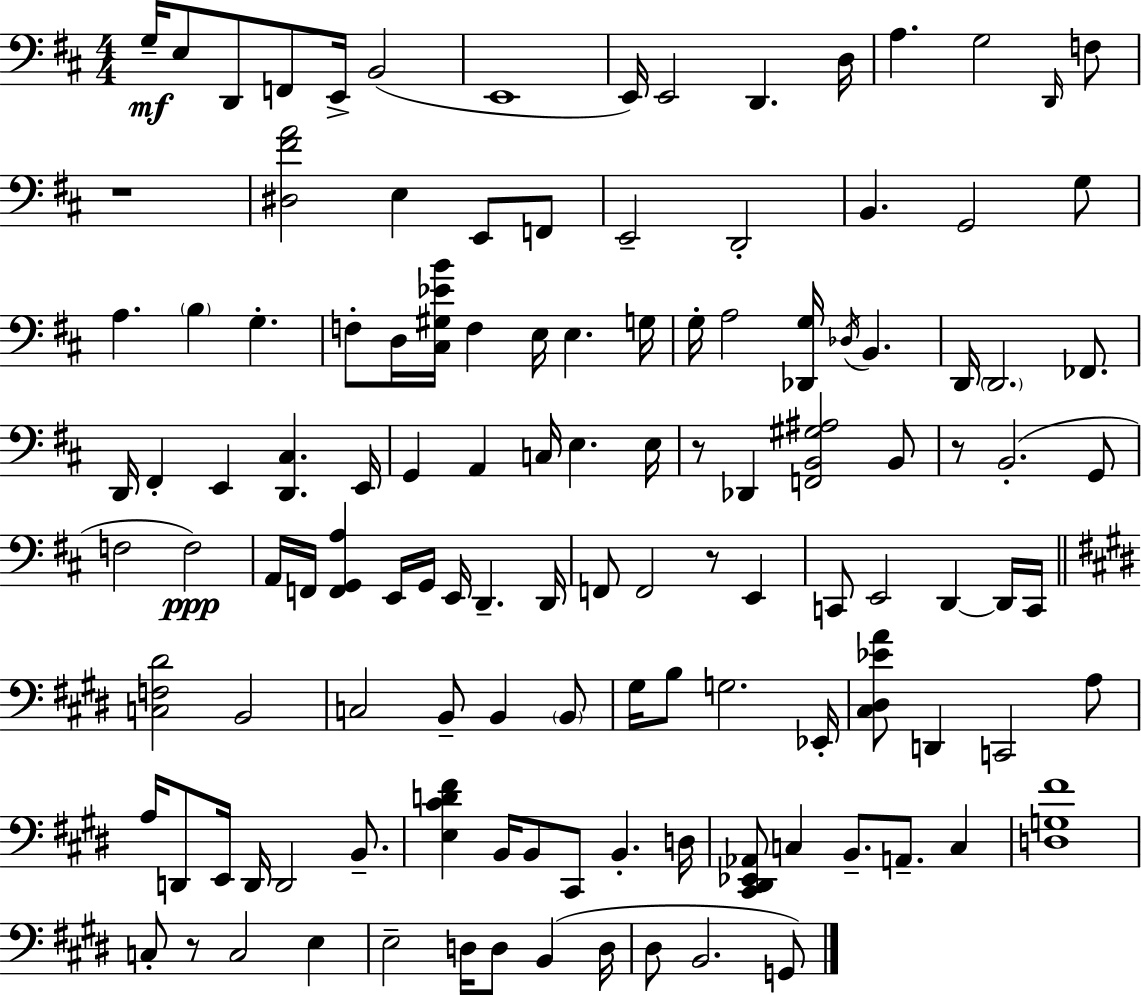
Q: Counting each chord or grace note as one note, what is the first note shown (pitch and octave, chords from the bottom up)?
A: G3